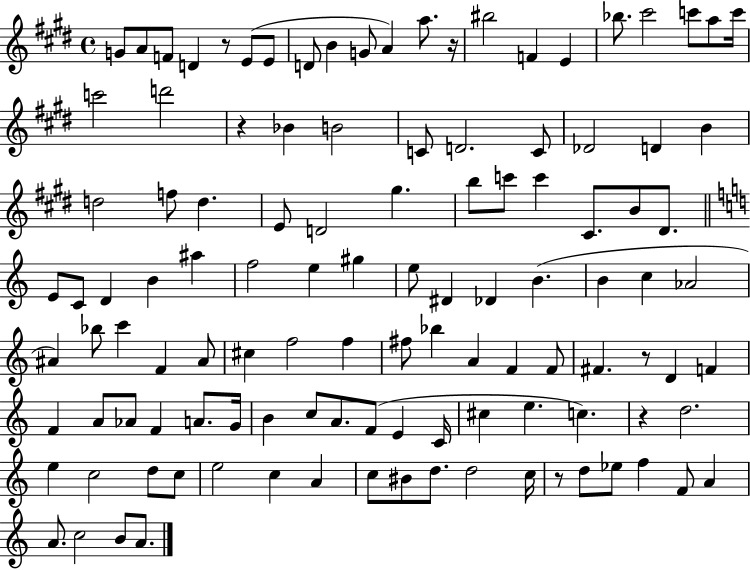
G4/e A4/e F4/e D4/q R/e E4/e E4/e D4/e B4/q G4/e A4/q A5/e. R/s B#5/h F4/q E4/q Bb5/e. C#6/h C6/e A5/e C6/s C6/h D6/h R/q Bb4/q B4/h C4/e D4/h. C4/e Db4/h D4/q B4/q D5/h F5/e D5/q. E4/e D4/h G#5/q. B5/e C6/e C6/q C#4/e. B4/e D#4/e. E4/e C4/e D4/q B4/q A#5/q F5/h E5/q G#5/q E5/e D#4/q Db4/q B4/q. B4/q C5/q Ab4/h A#4/q Bb5/e C6/q F4/q A#4/e C#5/q F5/h F5/q F#5/e Bb5/q A4/q F4/q F4/e F#4/q. R/e D4/q F4/q F4/q A4/e Ab4/e F4/q A4/e. G4/s B4/q C5/e A4/e. F4/e E4/q C4/s C#5/q E5/q. C5/q. R/q D5/h. E5/q C5/h D5/e C5/e E5/h C5/q A4/q C5/e B#4/e D5/e. D5/h C5/s R/e D5/e Eb5/e F5/q F4/e A4/q A4/e. C5/h B4/e A4/e.